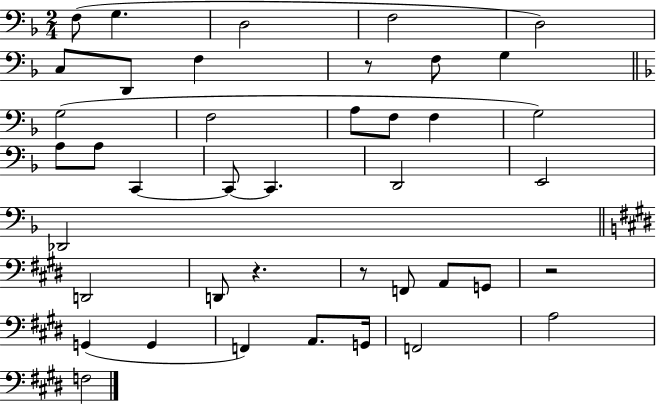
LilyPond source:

{
  \clef bass
  \numericTimeSignature
  \time 2/4
  \key f \major
  f8( g4. | d2 | f2 | d2) | \break c8 d,8 f4 | r8 f8 g4 | \bar "||" \break \key d \minor g2( | f2 | a8 f8 f4 | g2) | \break a8 a8 c,4~ | c,8~ c,4. | d,2 | e,2 | \break des,2 | \bar "||" \break \key e \major d,2 | d,8 r4. | r8 f,8 a,8 g,8 | r2 | \break g,4( g,4 | f,4) a,8. g,16 | f,2 | a2 | \break f2 | \bar "|."
}